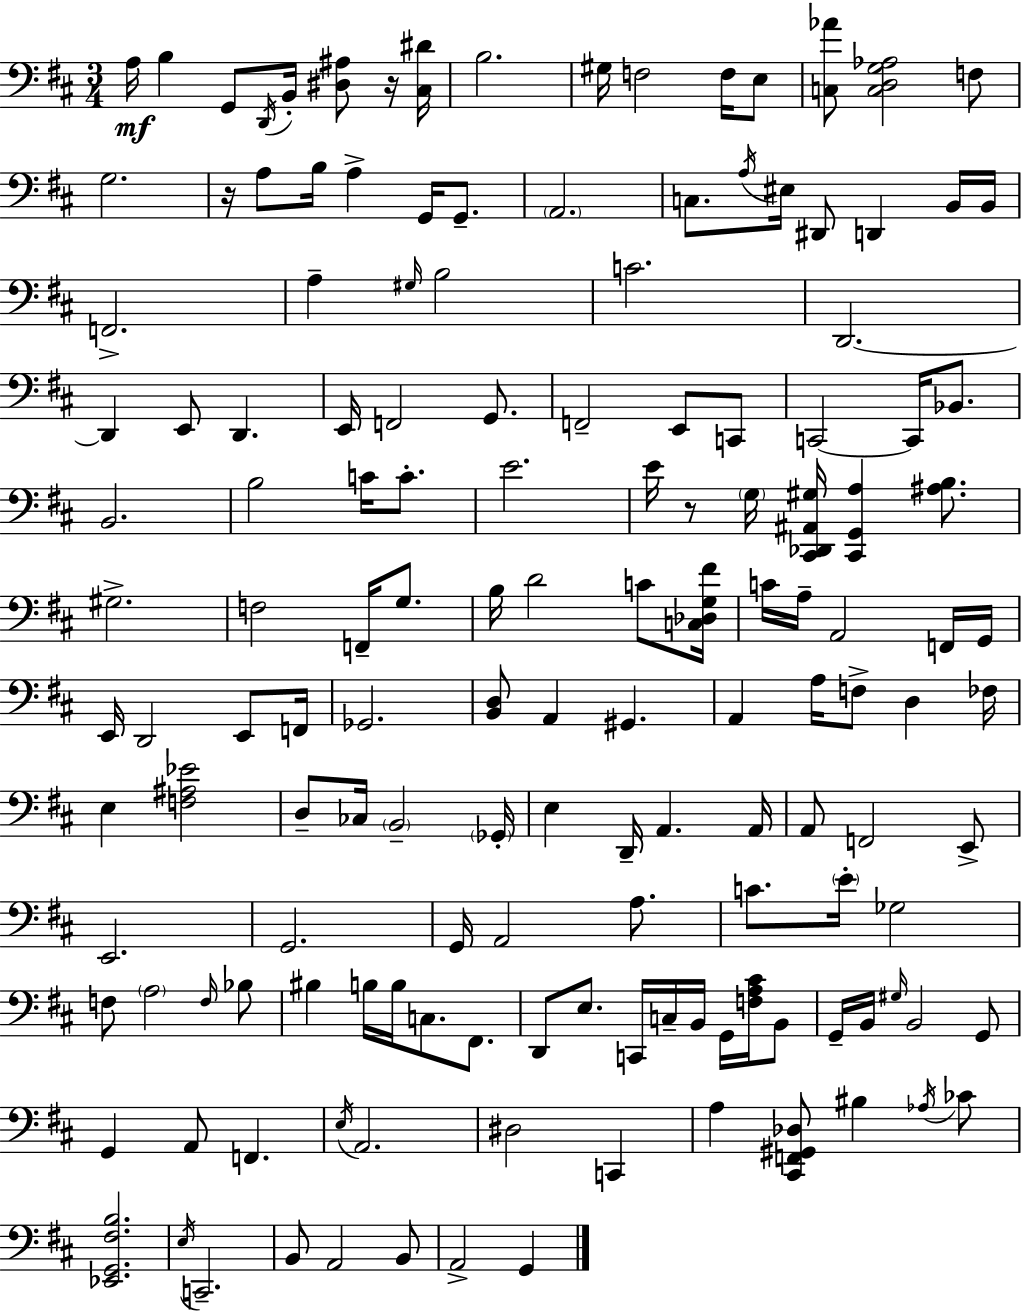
{
  \clef bass
  \numericTimeSignature
  \time 3/4
  \key d \major
  a16\mf b4 g,8 \acciaccatura { d,16 } b,16-. <dis ais>8 r16 <cis dis'>16 | b2. | gis16 f2 f16 e8 | <c aes'>8 <c d g aes>2 f8 | \break g2. | r16 a8 b16 a4-> g,16 g,8.-- | \parenthesize a,2. | c8. \acciaccatura { a16 } eis16 dis,8 d,4 b,16 b,16 | \break f,2.-> | a4-- \grace { gis16 } b2 | c'2. | d,2.~ | \break d,4 e,8 d,4. | e,16 f,2 g,8. | f,2-- e,8 c,8 | c,2~ c,16 bes,8. | \break b,2. | b2 c'16 c'8.-. | e'2. | e'16 r8 \parenthesize g16 <cis, des, ais, gis>16 <cis, g, a>4 <ais b>8. | \break gis2.-> | f2 f,16-- g8. | b16 d'2 c'8 <c des g fis'>16 | c'16 a16-- a,2 f,16 g,16 | \break e,16 d,2 e,8 f,16 | ges,2. | <b, d>8 a,4 gis,4. | a,4 a16 f8-> d4 fes16 | \break e4 <f ais ees'>2 | d8-- ces16 \parenthesize b,2-- \parenthesize ges,16-. | e4 d,16-- a,4. a,16 | a,8 f,2 e,8-> | \break e,2. | g,2. | g,16 a,2 a8. | c'8. \parenthesize e'16-. ges2 | \break f8 \parenthesize a2 \grace { f16 } bes8 | bis4 b16 b16 c8. fis,8. | d,8 e8. c,16 c16-- b,16 g,16 <f a cis'>16 b,8 | g,16-- b,16 \grace { gis16 } b,2 g,8 | \break g,4 a,8 f,4. | \acciaccatura { e16 } a,2. | dis2 c,4 | a4 <cis, f, gis, des>8 bis4 \acciaccatura { aes16 } ces'8 | \break <ees, g, fis b>2. | \acciaccatura { e16 } c,2.-- | b,8 a,2 b,8 | a,2-> g,4 | \break \bar "|."
}